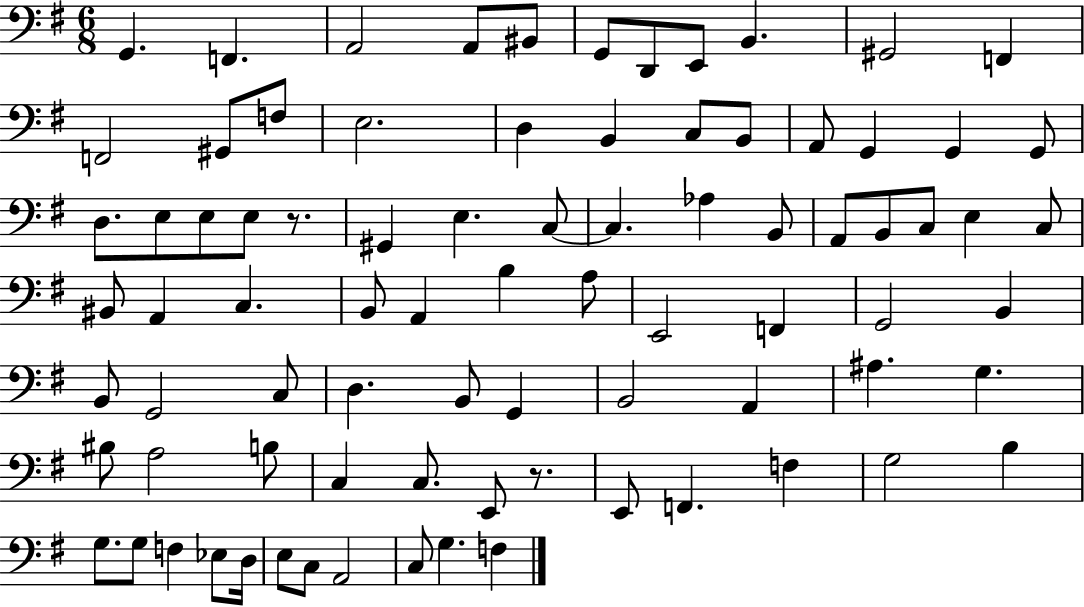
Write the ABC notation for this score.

X:1
T:
M:6/8
L:1/8
K:G clef=bass
G,,3 =F,,3 | A,,4 A,, ^B,, | G,, D,, E,, B,,3 | ^G,,4 =F,,2 |
=F,,4 ^G,, =F, | E,6 | D,2 B,,2 C, B,, | A,, G,,2 G,,2 G,, |
D,3/2 E, E, E, z3/2 | ^G,,2 E,3 C,- | C,3 _A,2 B,, | A,, B,, C, E,2 C, |
^B,, A,,2 C,3 | B,, A,,2 B,2 A, | E,,4 =F,,2 | G,,4 B,,2 |
B,, G,,4 C, | D,3 B,, G,,2 | B,,4 A,,2 | ^A,3 G,3 |
^B, A,4 =B, | C,2 C,3/2 E,, z3/2 | E,, =F,,3 =F,2 | G,4 B,2 |
G,3/2 G, =F,2 _E, D,/2 | E, C, A,,4 | C, G,3 =F,2 |]